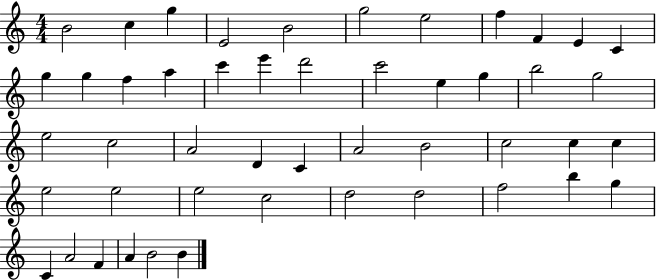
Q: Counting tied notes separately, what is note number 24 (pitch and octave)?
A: E5